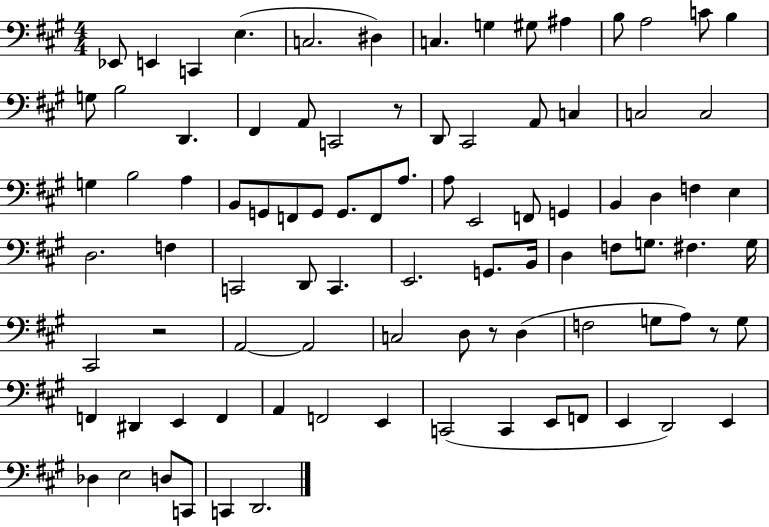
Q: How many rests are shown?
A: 4